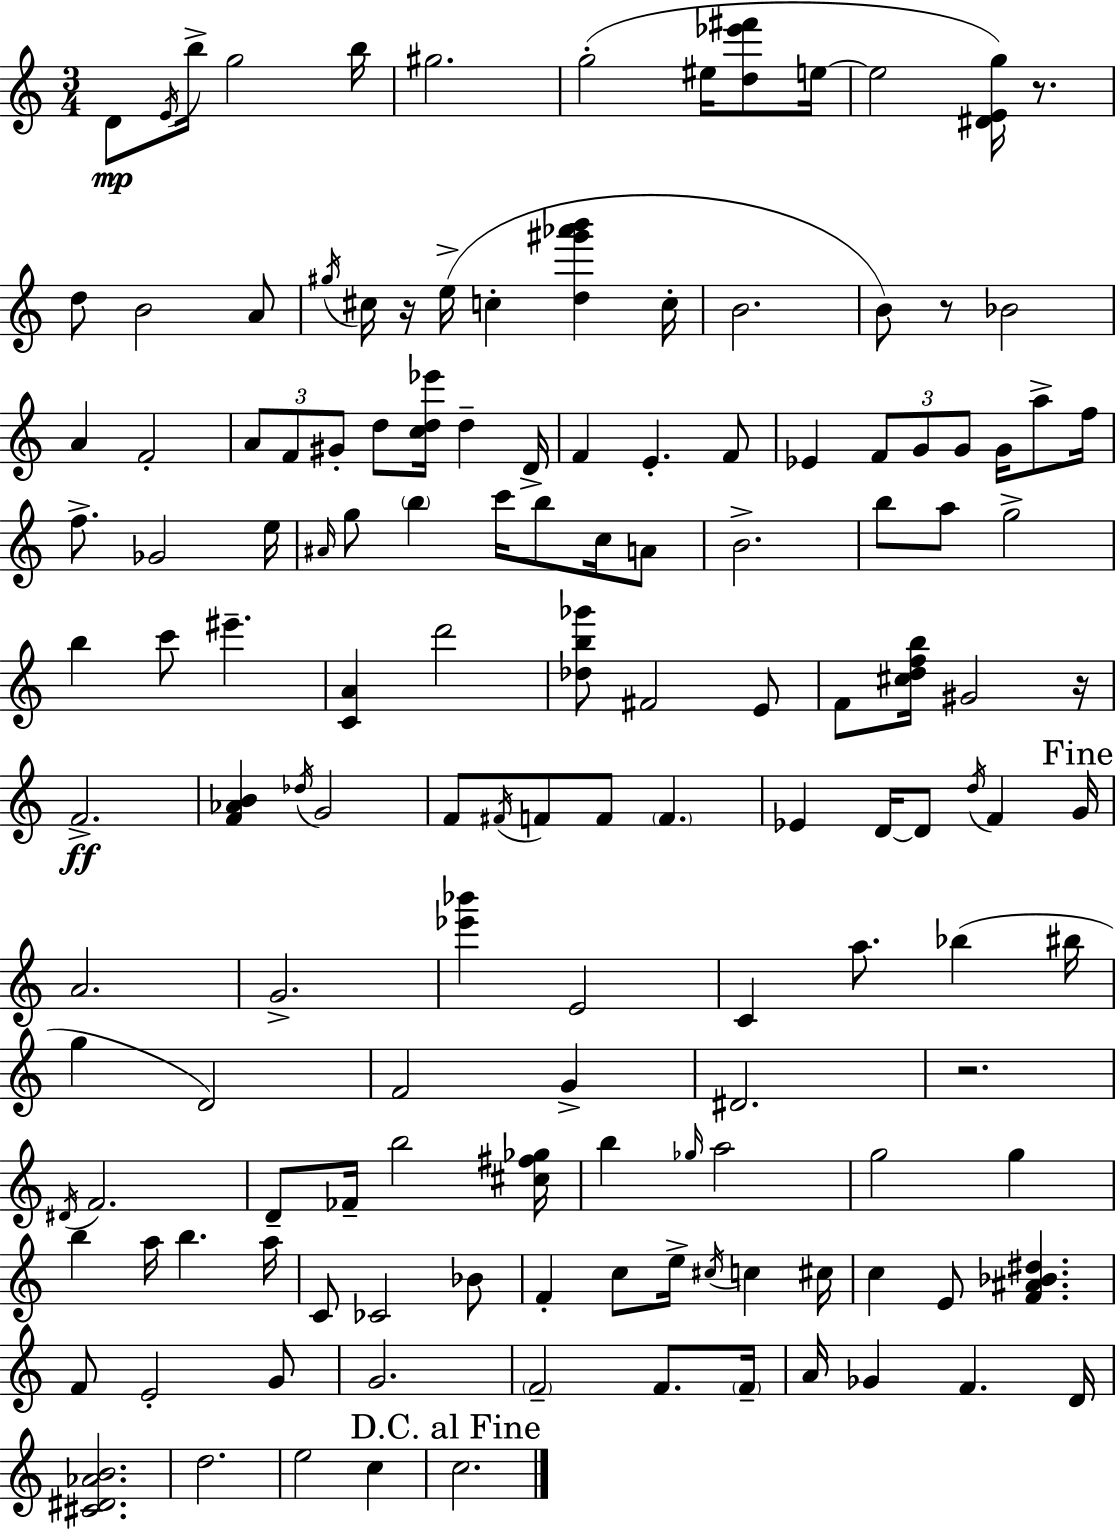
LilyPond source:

{
  \clef treble
  \numericTimeSignature
  \time 3/4
  \key c \major
  d'8\mp \acciaccatura { e'16 } b''16-> g''2 b''16 | gis''2. | g''2-.( eis''16 <d'' ees''' fis'''>8 e''16~ | e''2 <dis' e' g''>16) r8. | \break d''8 b'2 a'8 | \acciaccatura { gis''16 } cis''16 r16 e''16->( c''4-. <d'' gis''' aes''' b'''>4 c''16-. | b'2. | b'8) r8 bes'2 | \break a'4 f'2-. | \tuplet 3/2 { a'8 f'8 gis'8-. } d''8 <c'' d'' ees'''>16 d''4-- d'16-> | f'4 e'4.-. f'8 | ees'4 \tuplet 3/2 { f'8 g'8 g'8 } g'16 a''8-> f''16 | \break f''8.-> ges'2 e''16 | \grace { ais'16 } g''8 \parenthesize b''4 c'''16 b''8 c''16 a'8 | b'2.-> | b''8 a''8 g''2-> | \break b''4 c'''8 eis'''4.-- | <c' a'>4 d'''2 | <des'' b'' ges'''>8 fis'2 e'8 | f'8 <cis'' d'' f'' b''>16 gis'2 r16 | \break f'2.->\ff | <f' aes' b'>4 \acciaccatura { des''16 } g'2 | f'8 \acciaccatura { fis'16 } f'8 f'8 \parenthesize f'4. | ees'4 d'16~ d'8 \acciaccatura { d''16 } f'4 g'16 | \break \once \override Score.RehearsalMark.break-visibility = #begin-of-line-invisible \once \override Score.RehearsalMark.self-alignment-X = #RIGHT \mark "Fine" a'2. | g'2.-> | <ees''' bes'''>4 e'2 | c'4 a''8. bes''4( bis''16 | \break g''4 d'2) | f'2 g'4-> | dis'2. | r2. | \break \acciaccatura { dis'16 } f'2. | d'8-- fes'16-- b''2 <cis'' fis'' ges''>16 | b''4 \grace { ges''16 } a''2 | g''2 g''4 | \break b''4 a''16 b''4. a''16 | c'8 ces'2 bes'8 | f'4-. c''8 e''16-> \acciaccatura { cis''16 } c''4 cis''16 | c''4 e'8 <f' ais' bes' dis''>4. | \break f'8 e'2-. g'8 | g'2. | \parenthesize f'2-- f'8. \parenthesize f'16-- | a'16 ges'4 f'4. d'16 | \break <cis' dis' aes' b'>2. | d''2. | e''2 c''4 | c''2. | \break \once \override Score.RehearsalMark.break-visibility = #begin-of-line-invisible \once \override Score.RehearsalMark.self-alignment-X = #RIGHT \mark "D.C. al Fine" \bar "|."
}